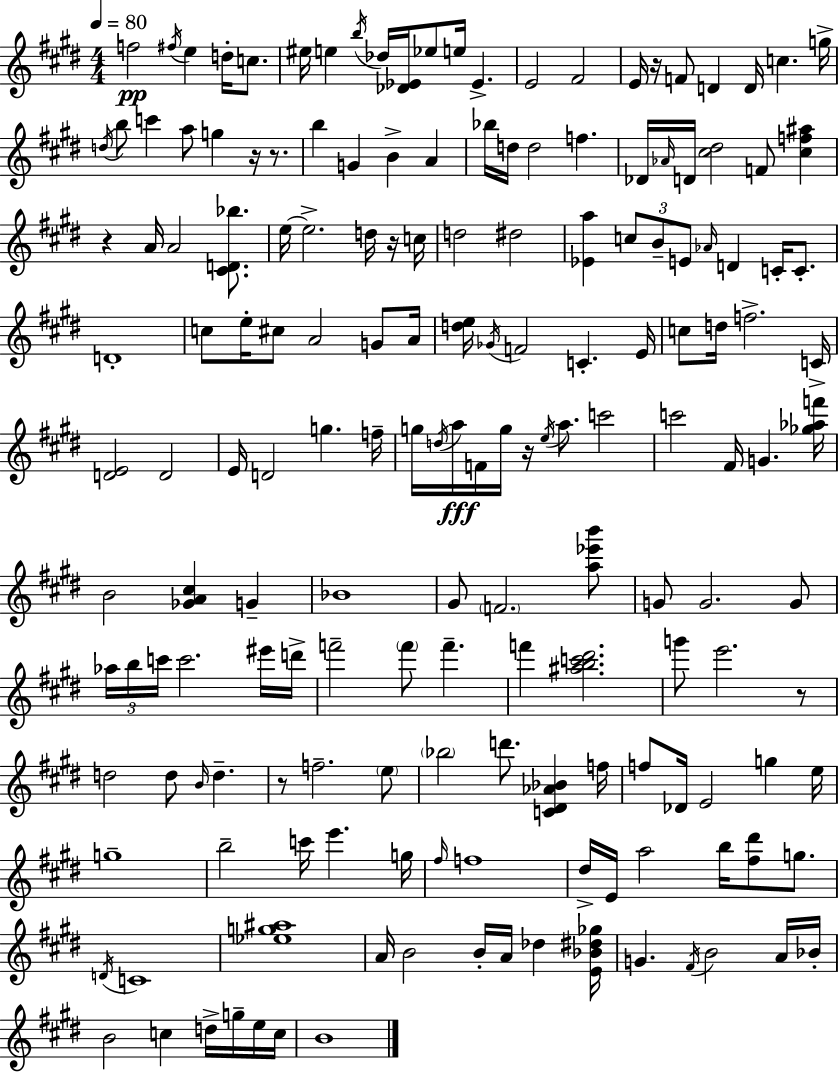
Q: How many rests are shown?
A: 8